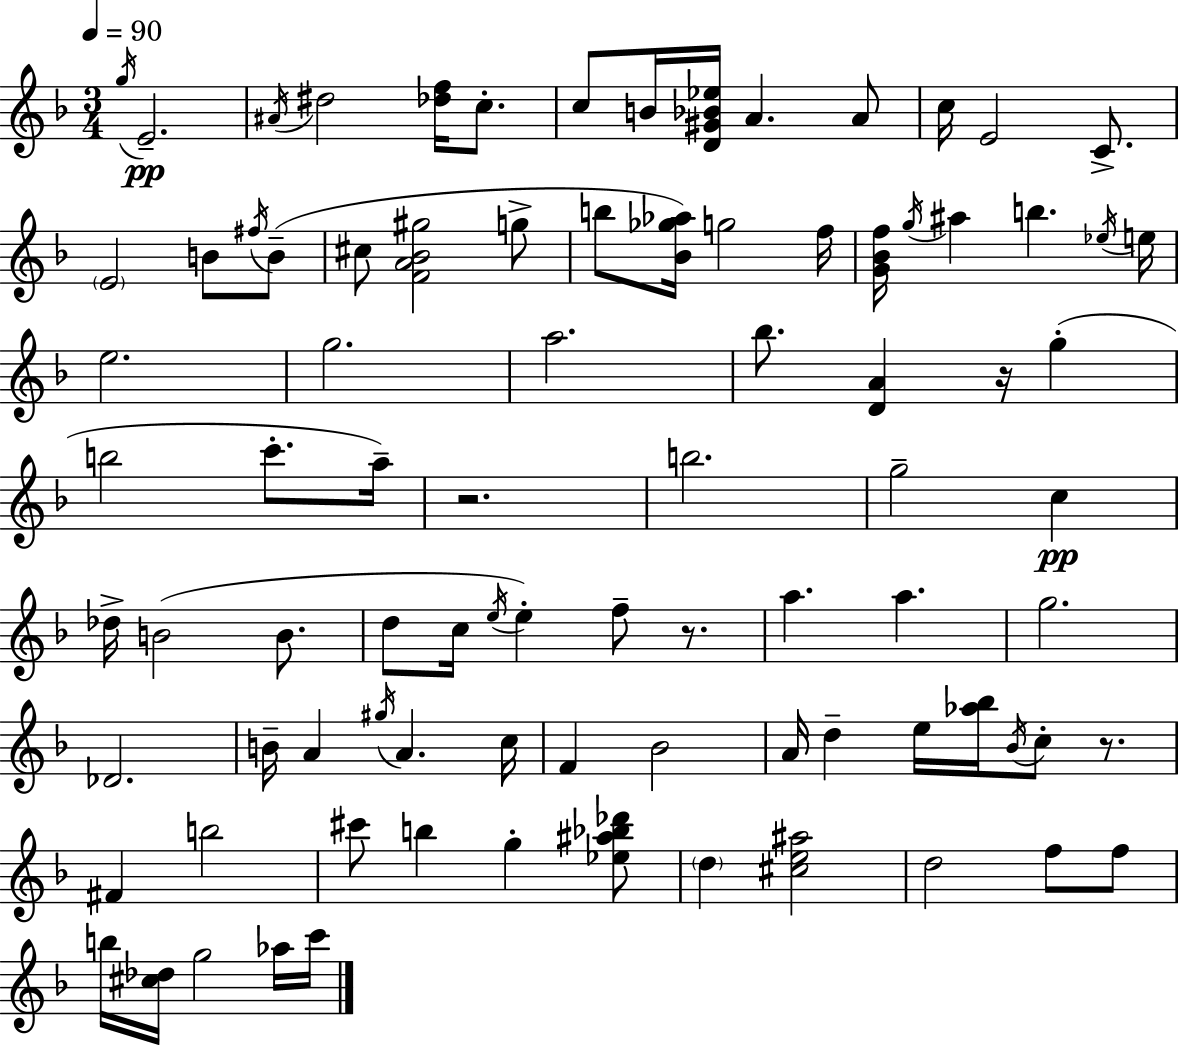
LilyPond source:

{
  \clef treble
  \numericTimeSignature
  \time 3/4
  \key d \minor
  \tempo 4 = 90
  \acciaccatura { g''16 }\pp e'2.-- | \acciaccatura { ais'16 } dis''2 <des'' f''>16 c''8.-. | c''8 b'16 <d' gis' bes' ees''>16 a'4. a'8 | c''16 e'2 c'8.-> | \break \parenthesize e'2 b'8 \acciaccatura { fis''16 } b'8--( | cis''8 <f' a' bes' gis''>2 g''8-> | b''8 <bes' ges'' aes''>16) g''2 f''16 | <g' bes' f''>16 \acciaccatura { g''16 } ais''4 b''4. \acciaccatura { ees''16 } e''16 | \break e''2. | g''2. | a''2. | bes''8. <d' a'>4 r16 g''4-.( | \break b''2 c'''8.-. a''16--) | r2. | b''2. | g''2-- c''4\pp | \break des''16-> b'2( b'8. | d''8 c''16 \acciaccatura { e''16 } e''4-.) f''8-- r8. | a''4. a''4. | g''2. | \break des'2. | b'16-- a'4 \acciaccatura { gis''16 } a'4. c''16 | f'4 bes'2 | a'16 d''4-- e''16 <aes'' bes''>16 \acciaccatura { bes'16 } c''8-. r8. | \break fis'4 b''2 | cis'''8 b''4 g''4-. <ees'' ais'' bes'' des'''>8 | \parenthesize d''4 <cis'' e'' ais''>2 | d''2 f''8 f''8 | \break b''16 <cis'' des''>16 g''2 aes''16 c'''16 | \bar "|."
}